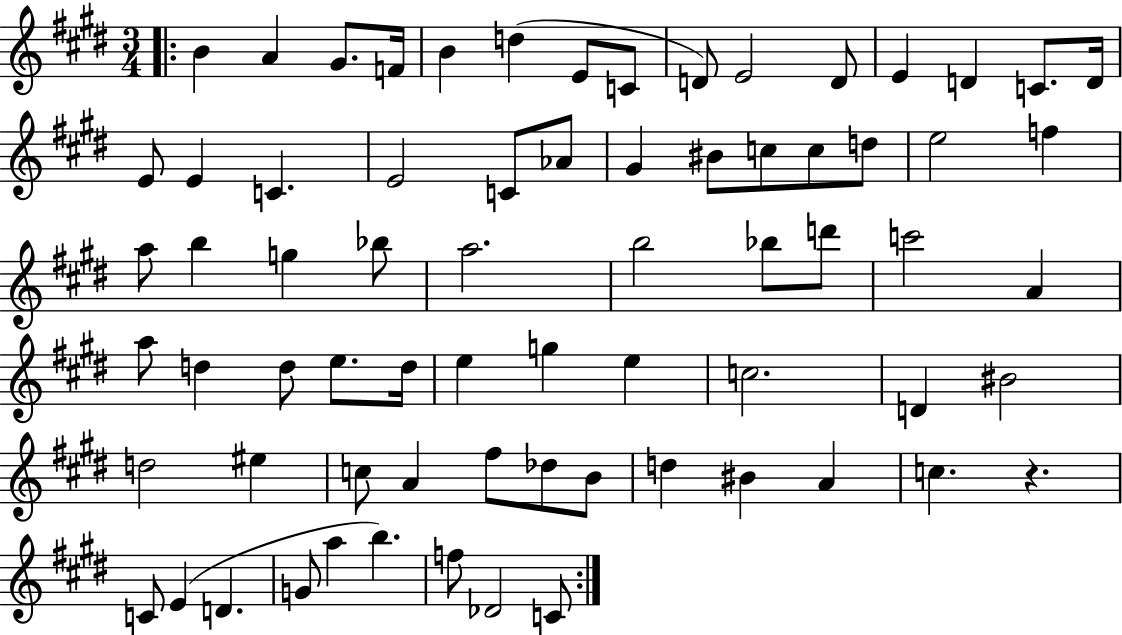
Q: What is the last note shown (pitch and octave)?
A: C4